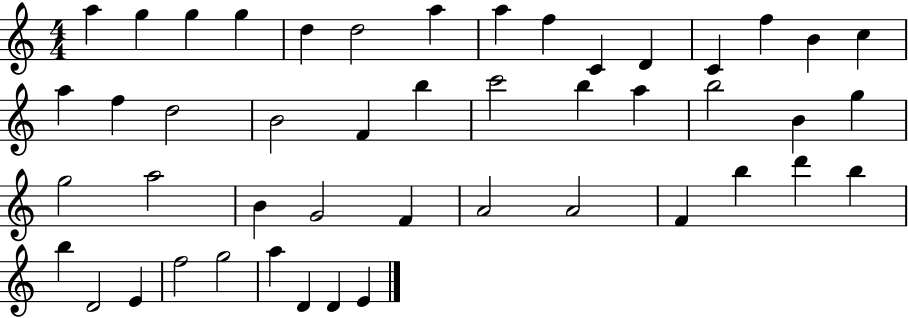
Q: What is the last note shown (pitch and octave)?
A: E4